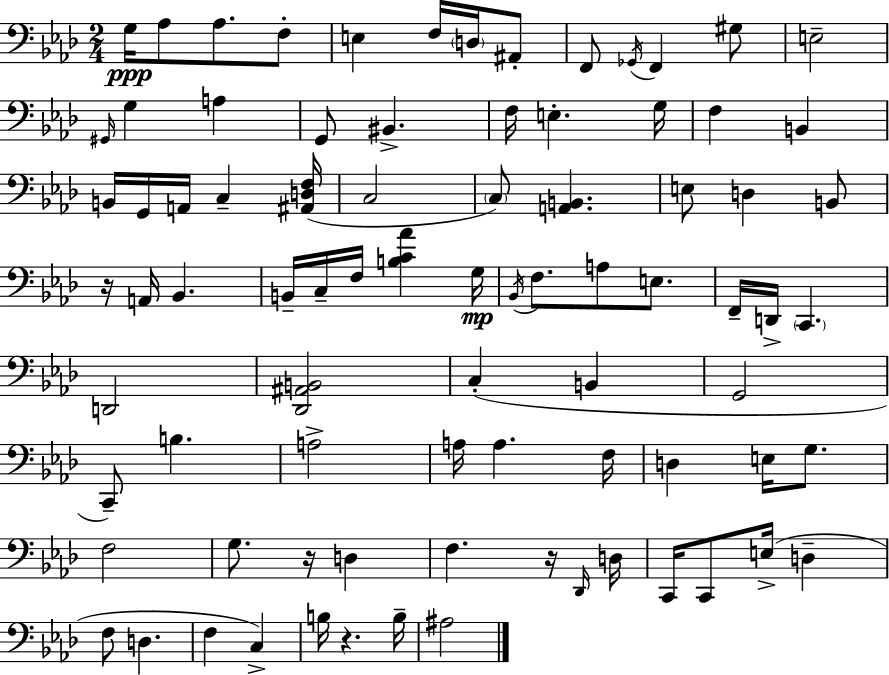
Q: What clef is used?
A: bass